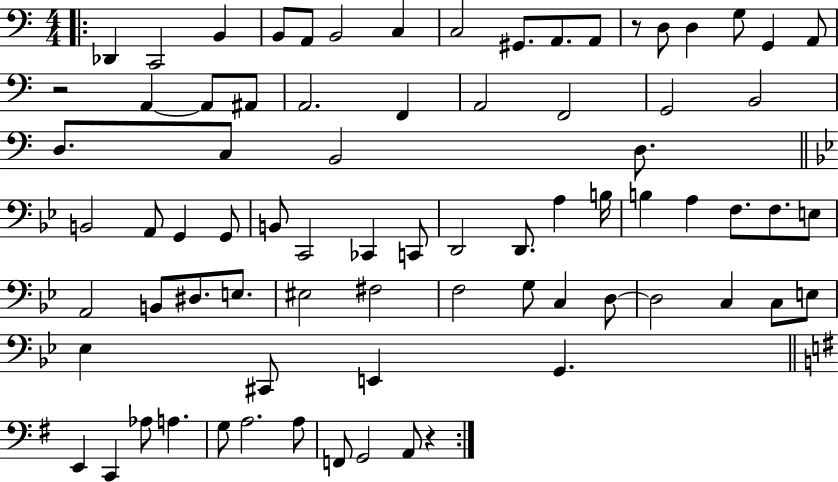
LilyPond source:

{
  \clef bass
  \numericTimeSignature
  \time 4/4
  \key c \major
  \repeat volta 2 { \bar ".|:" des,4 c,2 b,4 | b,8 a,8 b,2 c4 | c2 gis,8. a,8. a,8 | r8 d8 d4 g8 g,4 a,8 | \break r2 a,4~ a,8 ais,8 | a,2. f,4 | a,2 f,2 | g,2 b,2 | \break d8. c8 b,2 d8. | \bar "||" \break \key bes \major b,2 a,8 g,4 g,8 | b,8 c,2 ces,4 c,8 | d,2 d,8. a4 b16 | b4 a4 f8. f8. e8 | \break a,2 b,8 dis8. e8. | eis2 fis2 | f2 g8 c4 d8~ | d2 c4 c8 e8 | \break ees4 cis,8 e,4 g,4. | \bar "||" \break \key g \major e,4 c,4 aes8 a4. | g8 a2. a8 | f,8 g,2 a,8 r4 | }
}